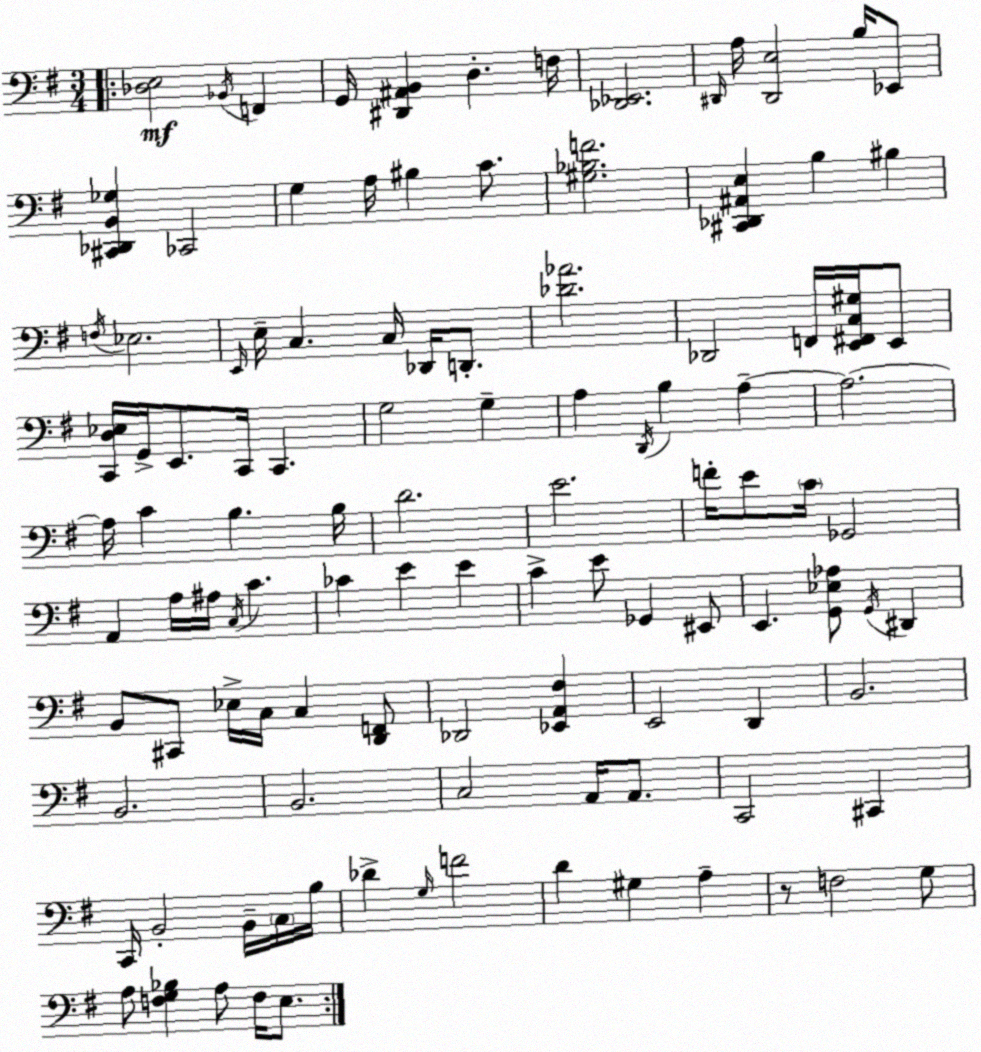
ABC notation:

X:1
T:
M:3/4
L:1/8
K:G clef=bass
|: !mf![_D,E,]4 {/_B,,/2} =F,,2 | G,,/2 [^D,,^A,,B,,]2 .=D,3 =F,/2 | [_D,,_E,,]6 | {^D,,/2} A,/2 [^D,,E,]4 B,/2 _E,, |
[^C,,_D,,B,,_G,]2 _C,,4 | G,2 A,/2 ^B,2 C3/2 | [^G,_B,=F]6 | [^C,,_D,,^A,,E,]2 B,2 ^B,2 |
{/=F,/2} _E,6 | {E,,/2} !tenuto!E,/2 C,3 C,/2 _D,,/2 .=D,,3/2 | [_D_A]6 | _D,,4 =F,,/2 [E,,^F,,C,^G,]/2 E,, |
[C,,D,_E,]/2 !accent!G,,/2 =E,,3/2 C,,/2 C,,3 | G,4 !tenuto!G,2 | A,2 {/D,,/2} B,2 !tenuto!A,2- | A,6- |
A,/2 C2 B,3 B,/2 | D6 | E6 | .=F/2 E C/2 _G,,4 |
A,,2 A,/2 ^A,/2 {/C,/2} C3 | _C2 E2 E2 | !accent!C2 E _G,,2 ^E,, | E,,3 [G,,_E,_A,] {/G,,/2} ^D,,2 |
B,, ^C,, !accent!_E,/2 =C,/2 =C,2 [D,,=F,,] | _D,,4 [_E,,A,,F,]2 | E,,4 D,,2 | B,,6 |
B,,6 | B,,6 | C,4 A,,/2 A,,3/2 | C,,4 ^C,,2 |
C,,/2 .B,,4 !tenuto!B,,/2 C,/2 B,/2 | !accent!_D2 {G,/2} =F4 | D2 ^G,2 !tenuto!A,2 | z =F,4 G, |
A, [=F,G,_B,]2 A, =F,/2 E,3/2 :|